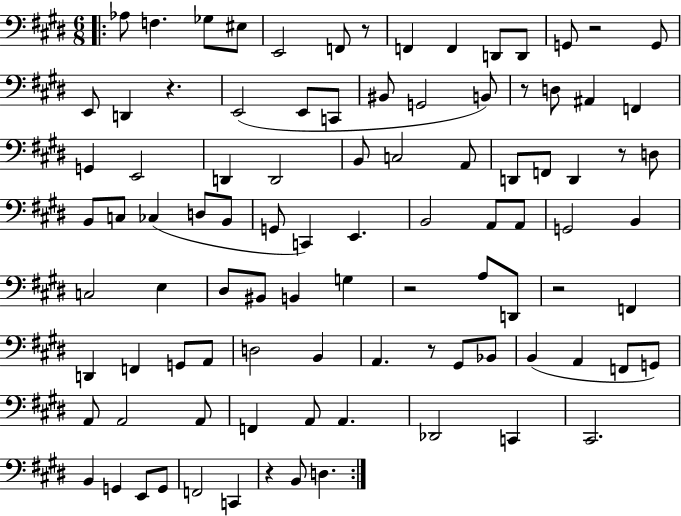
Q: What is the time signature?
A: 6/8